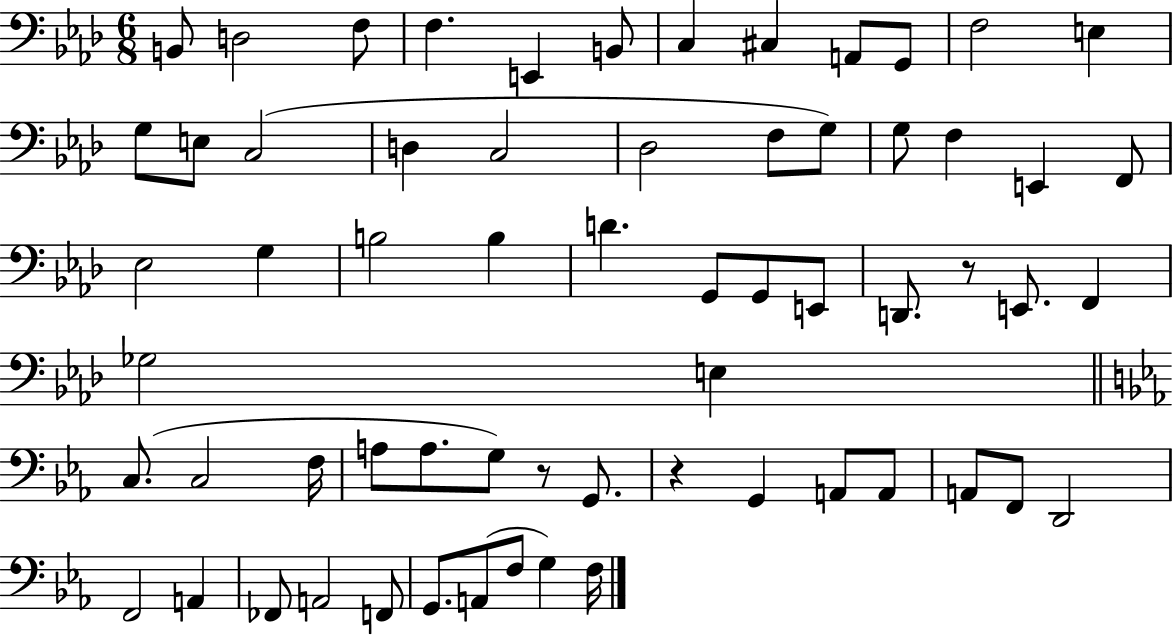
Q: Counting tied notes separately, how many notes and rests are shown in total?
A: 63